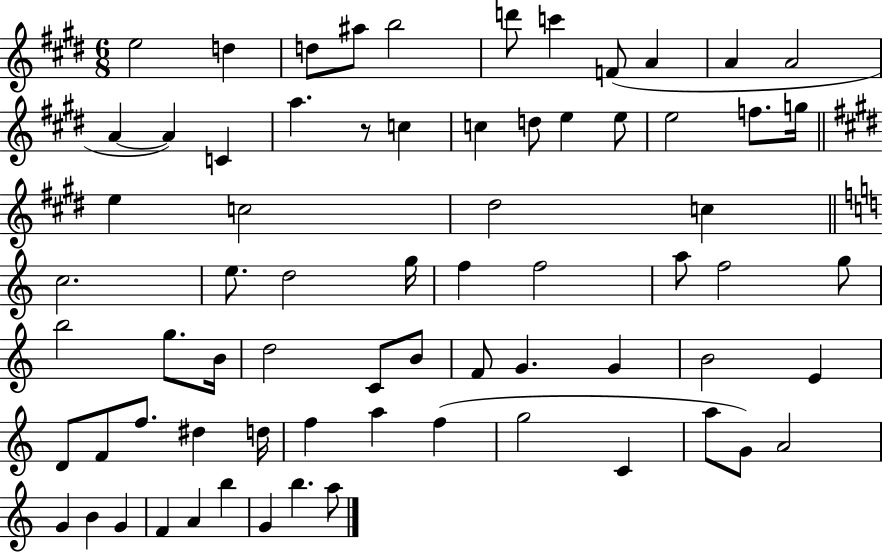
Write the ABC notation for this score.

X:1
T:
M:6/8
L:1/8
K:E
e4 =d2 | =d ^a b4 | =d' =c'2 (=F A2 | A2 A4 |
A2- A2) =C2 | a3 z =c2 | =c2 =d e2 e | e4 =f3/2 =g/2 ||
K:E
e2 =c4 | d4 =c2 ||
K:C
c6 | e3/2 d4 g/2 | f2 f4 | a f4 g |
b4 g3/2 B/2 | d4 C B | F G3 G2 | B4 E2 |
D F f3/2 ^d2 =d/2 | f2 a2 (f2 | g4 C2 | a G) A4 |
G2 B2 G2 | F2 A2 b2 | G2 b3 a |]